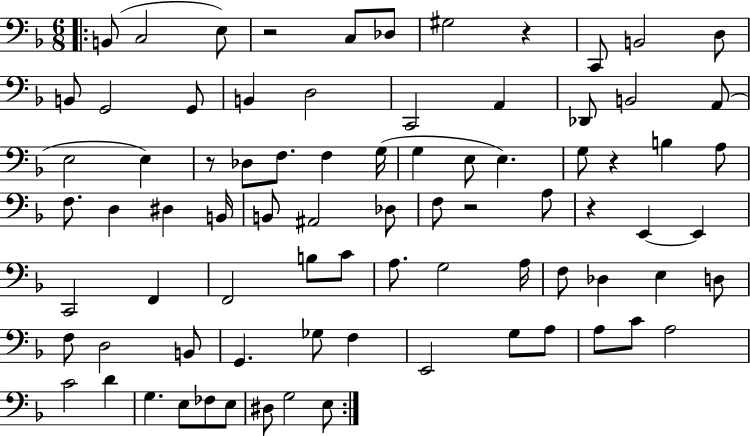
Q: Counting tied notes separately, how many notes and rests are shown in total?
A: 81